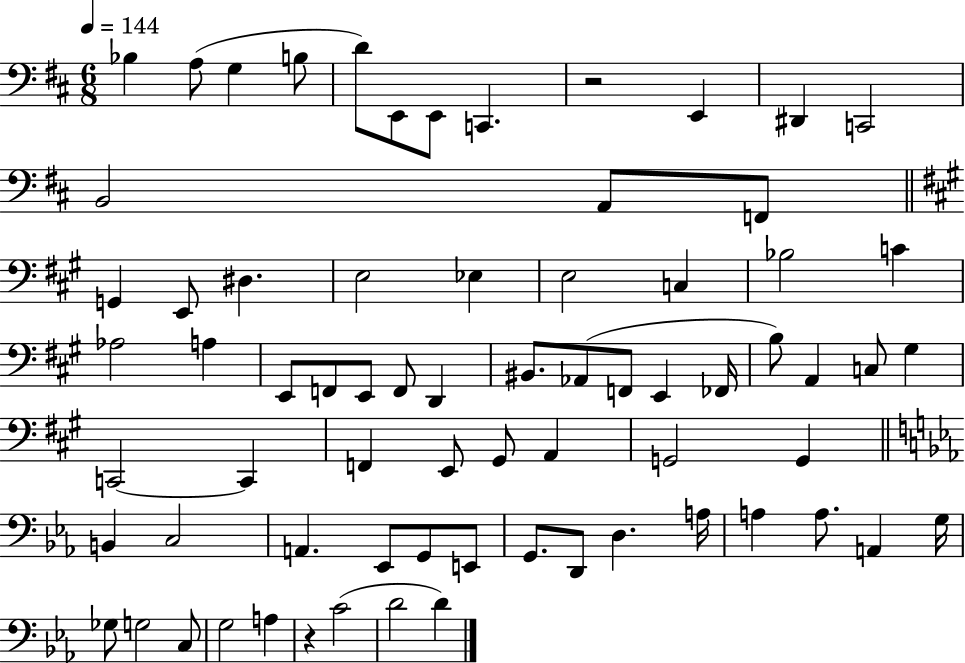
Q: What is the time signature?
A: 6/8